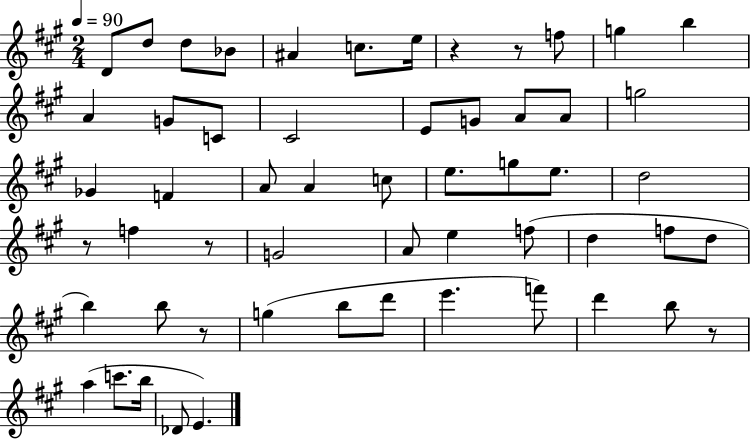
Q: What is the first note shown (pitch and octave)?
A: D4